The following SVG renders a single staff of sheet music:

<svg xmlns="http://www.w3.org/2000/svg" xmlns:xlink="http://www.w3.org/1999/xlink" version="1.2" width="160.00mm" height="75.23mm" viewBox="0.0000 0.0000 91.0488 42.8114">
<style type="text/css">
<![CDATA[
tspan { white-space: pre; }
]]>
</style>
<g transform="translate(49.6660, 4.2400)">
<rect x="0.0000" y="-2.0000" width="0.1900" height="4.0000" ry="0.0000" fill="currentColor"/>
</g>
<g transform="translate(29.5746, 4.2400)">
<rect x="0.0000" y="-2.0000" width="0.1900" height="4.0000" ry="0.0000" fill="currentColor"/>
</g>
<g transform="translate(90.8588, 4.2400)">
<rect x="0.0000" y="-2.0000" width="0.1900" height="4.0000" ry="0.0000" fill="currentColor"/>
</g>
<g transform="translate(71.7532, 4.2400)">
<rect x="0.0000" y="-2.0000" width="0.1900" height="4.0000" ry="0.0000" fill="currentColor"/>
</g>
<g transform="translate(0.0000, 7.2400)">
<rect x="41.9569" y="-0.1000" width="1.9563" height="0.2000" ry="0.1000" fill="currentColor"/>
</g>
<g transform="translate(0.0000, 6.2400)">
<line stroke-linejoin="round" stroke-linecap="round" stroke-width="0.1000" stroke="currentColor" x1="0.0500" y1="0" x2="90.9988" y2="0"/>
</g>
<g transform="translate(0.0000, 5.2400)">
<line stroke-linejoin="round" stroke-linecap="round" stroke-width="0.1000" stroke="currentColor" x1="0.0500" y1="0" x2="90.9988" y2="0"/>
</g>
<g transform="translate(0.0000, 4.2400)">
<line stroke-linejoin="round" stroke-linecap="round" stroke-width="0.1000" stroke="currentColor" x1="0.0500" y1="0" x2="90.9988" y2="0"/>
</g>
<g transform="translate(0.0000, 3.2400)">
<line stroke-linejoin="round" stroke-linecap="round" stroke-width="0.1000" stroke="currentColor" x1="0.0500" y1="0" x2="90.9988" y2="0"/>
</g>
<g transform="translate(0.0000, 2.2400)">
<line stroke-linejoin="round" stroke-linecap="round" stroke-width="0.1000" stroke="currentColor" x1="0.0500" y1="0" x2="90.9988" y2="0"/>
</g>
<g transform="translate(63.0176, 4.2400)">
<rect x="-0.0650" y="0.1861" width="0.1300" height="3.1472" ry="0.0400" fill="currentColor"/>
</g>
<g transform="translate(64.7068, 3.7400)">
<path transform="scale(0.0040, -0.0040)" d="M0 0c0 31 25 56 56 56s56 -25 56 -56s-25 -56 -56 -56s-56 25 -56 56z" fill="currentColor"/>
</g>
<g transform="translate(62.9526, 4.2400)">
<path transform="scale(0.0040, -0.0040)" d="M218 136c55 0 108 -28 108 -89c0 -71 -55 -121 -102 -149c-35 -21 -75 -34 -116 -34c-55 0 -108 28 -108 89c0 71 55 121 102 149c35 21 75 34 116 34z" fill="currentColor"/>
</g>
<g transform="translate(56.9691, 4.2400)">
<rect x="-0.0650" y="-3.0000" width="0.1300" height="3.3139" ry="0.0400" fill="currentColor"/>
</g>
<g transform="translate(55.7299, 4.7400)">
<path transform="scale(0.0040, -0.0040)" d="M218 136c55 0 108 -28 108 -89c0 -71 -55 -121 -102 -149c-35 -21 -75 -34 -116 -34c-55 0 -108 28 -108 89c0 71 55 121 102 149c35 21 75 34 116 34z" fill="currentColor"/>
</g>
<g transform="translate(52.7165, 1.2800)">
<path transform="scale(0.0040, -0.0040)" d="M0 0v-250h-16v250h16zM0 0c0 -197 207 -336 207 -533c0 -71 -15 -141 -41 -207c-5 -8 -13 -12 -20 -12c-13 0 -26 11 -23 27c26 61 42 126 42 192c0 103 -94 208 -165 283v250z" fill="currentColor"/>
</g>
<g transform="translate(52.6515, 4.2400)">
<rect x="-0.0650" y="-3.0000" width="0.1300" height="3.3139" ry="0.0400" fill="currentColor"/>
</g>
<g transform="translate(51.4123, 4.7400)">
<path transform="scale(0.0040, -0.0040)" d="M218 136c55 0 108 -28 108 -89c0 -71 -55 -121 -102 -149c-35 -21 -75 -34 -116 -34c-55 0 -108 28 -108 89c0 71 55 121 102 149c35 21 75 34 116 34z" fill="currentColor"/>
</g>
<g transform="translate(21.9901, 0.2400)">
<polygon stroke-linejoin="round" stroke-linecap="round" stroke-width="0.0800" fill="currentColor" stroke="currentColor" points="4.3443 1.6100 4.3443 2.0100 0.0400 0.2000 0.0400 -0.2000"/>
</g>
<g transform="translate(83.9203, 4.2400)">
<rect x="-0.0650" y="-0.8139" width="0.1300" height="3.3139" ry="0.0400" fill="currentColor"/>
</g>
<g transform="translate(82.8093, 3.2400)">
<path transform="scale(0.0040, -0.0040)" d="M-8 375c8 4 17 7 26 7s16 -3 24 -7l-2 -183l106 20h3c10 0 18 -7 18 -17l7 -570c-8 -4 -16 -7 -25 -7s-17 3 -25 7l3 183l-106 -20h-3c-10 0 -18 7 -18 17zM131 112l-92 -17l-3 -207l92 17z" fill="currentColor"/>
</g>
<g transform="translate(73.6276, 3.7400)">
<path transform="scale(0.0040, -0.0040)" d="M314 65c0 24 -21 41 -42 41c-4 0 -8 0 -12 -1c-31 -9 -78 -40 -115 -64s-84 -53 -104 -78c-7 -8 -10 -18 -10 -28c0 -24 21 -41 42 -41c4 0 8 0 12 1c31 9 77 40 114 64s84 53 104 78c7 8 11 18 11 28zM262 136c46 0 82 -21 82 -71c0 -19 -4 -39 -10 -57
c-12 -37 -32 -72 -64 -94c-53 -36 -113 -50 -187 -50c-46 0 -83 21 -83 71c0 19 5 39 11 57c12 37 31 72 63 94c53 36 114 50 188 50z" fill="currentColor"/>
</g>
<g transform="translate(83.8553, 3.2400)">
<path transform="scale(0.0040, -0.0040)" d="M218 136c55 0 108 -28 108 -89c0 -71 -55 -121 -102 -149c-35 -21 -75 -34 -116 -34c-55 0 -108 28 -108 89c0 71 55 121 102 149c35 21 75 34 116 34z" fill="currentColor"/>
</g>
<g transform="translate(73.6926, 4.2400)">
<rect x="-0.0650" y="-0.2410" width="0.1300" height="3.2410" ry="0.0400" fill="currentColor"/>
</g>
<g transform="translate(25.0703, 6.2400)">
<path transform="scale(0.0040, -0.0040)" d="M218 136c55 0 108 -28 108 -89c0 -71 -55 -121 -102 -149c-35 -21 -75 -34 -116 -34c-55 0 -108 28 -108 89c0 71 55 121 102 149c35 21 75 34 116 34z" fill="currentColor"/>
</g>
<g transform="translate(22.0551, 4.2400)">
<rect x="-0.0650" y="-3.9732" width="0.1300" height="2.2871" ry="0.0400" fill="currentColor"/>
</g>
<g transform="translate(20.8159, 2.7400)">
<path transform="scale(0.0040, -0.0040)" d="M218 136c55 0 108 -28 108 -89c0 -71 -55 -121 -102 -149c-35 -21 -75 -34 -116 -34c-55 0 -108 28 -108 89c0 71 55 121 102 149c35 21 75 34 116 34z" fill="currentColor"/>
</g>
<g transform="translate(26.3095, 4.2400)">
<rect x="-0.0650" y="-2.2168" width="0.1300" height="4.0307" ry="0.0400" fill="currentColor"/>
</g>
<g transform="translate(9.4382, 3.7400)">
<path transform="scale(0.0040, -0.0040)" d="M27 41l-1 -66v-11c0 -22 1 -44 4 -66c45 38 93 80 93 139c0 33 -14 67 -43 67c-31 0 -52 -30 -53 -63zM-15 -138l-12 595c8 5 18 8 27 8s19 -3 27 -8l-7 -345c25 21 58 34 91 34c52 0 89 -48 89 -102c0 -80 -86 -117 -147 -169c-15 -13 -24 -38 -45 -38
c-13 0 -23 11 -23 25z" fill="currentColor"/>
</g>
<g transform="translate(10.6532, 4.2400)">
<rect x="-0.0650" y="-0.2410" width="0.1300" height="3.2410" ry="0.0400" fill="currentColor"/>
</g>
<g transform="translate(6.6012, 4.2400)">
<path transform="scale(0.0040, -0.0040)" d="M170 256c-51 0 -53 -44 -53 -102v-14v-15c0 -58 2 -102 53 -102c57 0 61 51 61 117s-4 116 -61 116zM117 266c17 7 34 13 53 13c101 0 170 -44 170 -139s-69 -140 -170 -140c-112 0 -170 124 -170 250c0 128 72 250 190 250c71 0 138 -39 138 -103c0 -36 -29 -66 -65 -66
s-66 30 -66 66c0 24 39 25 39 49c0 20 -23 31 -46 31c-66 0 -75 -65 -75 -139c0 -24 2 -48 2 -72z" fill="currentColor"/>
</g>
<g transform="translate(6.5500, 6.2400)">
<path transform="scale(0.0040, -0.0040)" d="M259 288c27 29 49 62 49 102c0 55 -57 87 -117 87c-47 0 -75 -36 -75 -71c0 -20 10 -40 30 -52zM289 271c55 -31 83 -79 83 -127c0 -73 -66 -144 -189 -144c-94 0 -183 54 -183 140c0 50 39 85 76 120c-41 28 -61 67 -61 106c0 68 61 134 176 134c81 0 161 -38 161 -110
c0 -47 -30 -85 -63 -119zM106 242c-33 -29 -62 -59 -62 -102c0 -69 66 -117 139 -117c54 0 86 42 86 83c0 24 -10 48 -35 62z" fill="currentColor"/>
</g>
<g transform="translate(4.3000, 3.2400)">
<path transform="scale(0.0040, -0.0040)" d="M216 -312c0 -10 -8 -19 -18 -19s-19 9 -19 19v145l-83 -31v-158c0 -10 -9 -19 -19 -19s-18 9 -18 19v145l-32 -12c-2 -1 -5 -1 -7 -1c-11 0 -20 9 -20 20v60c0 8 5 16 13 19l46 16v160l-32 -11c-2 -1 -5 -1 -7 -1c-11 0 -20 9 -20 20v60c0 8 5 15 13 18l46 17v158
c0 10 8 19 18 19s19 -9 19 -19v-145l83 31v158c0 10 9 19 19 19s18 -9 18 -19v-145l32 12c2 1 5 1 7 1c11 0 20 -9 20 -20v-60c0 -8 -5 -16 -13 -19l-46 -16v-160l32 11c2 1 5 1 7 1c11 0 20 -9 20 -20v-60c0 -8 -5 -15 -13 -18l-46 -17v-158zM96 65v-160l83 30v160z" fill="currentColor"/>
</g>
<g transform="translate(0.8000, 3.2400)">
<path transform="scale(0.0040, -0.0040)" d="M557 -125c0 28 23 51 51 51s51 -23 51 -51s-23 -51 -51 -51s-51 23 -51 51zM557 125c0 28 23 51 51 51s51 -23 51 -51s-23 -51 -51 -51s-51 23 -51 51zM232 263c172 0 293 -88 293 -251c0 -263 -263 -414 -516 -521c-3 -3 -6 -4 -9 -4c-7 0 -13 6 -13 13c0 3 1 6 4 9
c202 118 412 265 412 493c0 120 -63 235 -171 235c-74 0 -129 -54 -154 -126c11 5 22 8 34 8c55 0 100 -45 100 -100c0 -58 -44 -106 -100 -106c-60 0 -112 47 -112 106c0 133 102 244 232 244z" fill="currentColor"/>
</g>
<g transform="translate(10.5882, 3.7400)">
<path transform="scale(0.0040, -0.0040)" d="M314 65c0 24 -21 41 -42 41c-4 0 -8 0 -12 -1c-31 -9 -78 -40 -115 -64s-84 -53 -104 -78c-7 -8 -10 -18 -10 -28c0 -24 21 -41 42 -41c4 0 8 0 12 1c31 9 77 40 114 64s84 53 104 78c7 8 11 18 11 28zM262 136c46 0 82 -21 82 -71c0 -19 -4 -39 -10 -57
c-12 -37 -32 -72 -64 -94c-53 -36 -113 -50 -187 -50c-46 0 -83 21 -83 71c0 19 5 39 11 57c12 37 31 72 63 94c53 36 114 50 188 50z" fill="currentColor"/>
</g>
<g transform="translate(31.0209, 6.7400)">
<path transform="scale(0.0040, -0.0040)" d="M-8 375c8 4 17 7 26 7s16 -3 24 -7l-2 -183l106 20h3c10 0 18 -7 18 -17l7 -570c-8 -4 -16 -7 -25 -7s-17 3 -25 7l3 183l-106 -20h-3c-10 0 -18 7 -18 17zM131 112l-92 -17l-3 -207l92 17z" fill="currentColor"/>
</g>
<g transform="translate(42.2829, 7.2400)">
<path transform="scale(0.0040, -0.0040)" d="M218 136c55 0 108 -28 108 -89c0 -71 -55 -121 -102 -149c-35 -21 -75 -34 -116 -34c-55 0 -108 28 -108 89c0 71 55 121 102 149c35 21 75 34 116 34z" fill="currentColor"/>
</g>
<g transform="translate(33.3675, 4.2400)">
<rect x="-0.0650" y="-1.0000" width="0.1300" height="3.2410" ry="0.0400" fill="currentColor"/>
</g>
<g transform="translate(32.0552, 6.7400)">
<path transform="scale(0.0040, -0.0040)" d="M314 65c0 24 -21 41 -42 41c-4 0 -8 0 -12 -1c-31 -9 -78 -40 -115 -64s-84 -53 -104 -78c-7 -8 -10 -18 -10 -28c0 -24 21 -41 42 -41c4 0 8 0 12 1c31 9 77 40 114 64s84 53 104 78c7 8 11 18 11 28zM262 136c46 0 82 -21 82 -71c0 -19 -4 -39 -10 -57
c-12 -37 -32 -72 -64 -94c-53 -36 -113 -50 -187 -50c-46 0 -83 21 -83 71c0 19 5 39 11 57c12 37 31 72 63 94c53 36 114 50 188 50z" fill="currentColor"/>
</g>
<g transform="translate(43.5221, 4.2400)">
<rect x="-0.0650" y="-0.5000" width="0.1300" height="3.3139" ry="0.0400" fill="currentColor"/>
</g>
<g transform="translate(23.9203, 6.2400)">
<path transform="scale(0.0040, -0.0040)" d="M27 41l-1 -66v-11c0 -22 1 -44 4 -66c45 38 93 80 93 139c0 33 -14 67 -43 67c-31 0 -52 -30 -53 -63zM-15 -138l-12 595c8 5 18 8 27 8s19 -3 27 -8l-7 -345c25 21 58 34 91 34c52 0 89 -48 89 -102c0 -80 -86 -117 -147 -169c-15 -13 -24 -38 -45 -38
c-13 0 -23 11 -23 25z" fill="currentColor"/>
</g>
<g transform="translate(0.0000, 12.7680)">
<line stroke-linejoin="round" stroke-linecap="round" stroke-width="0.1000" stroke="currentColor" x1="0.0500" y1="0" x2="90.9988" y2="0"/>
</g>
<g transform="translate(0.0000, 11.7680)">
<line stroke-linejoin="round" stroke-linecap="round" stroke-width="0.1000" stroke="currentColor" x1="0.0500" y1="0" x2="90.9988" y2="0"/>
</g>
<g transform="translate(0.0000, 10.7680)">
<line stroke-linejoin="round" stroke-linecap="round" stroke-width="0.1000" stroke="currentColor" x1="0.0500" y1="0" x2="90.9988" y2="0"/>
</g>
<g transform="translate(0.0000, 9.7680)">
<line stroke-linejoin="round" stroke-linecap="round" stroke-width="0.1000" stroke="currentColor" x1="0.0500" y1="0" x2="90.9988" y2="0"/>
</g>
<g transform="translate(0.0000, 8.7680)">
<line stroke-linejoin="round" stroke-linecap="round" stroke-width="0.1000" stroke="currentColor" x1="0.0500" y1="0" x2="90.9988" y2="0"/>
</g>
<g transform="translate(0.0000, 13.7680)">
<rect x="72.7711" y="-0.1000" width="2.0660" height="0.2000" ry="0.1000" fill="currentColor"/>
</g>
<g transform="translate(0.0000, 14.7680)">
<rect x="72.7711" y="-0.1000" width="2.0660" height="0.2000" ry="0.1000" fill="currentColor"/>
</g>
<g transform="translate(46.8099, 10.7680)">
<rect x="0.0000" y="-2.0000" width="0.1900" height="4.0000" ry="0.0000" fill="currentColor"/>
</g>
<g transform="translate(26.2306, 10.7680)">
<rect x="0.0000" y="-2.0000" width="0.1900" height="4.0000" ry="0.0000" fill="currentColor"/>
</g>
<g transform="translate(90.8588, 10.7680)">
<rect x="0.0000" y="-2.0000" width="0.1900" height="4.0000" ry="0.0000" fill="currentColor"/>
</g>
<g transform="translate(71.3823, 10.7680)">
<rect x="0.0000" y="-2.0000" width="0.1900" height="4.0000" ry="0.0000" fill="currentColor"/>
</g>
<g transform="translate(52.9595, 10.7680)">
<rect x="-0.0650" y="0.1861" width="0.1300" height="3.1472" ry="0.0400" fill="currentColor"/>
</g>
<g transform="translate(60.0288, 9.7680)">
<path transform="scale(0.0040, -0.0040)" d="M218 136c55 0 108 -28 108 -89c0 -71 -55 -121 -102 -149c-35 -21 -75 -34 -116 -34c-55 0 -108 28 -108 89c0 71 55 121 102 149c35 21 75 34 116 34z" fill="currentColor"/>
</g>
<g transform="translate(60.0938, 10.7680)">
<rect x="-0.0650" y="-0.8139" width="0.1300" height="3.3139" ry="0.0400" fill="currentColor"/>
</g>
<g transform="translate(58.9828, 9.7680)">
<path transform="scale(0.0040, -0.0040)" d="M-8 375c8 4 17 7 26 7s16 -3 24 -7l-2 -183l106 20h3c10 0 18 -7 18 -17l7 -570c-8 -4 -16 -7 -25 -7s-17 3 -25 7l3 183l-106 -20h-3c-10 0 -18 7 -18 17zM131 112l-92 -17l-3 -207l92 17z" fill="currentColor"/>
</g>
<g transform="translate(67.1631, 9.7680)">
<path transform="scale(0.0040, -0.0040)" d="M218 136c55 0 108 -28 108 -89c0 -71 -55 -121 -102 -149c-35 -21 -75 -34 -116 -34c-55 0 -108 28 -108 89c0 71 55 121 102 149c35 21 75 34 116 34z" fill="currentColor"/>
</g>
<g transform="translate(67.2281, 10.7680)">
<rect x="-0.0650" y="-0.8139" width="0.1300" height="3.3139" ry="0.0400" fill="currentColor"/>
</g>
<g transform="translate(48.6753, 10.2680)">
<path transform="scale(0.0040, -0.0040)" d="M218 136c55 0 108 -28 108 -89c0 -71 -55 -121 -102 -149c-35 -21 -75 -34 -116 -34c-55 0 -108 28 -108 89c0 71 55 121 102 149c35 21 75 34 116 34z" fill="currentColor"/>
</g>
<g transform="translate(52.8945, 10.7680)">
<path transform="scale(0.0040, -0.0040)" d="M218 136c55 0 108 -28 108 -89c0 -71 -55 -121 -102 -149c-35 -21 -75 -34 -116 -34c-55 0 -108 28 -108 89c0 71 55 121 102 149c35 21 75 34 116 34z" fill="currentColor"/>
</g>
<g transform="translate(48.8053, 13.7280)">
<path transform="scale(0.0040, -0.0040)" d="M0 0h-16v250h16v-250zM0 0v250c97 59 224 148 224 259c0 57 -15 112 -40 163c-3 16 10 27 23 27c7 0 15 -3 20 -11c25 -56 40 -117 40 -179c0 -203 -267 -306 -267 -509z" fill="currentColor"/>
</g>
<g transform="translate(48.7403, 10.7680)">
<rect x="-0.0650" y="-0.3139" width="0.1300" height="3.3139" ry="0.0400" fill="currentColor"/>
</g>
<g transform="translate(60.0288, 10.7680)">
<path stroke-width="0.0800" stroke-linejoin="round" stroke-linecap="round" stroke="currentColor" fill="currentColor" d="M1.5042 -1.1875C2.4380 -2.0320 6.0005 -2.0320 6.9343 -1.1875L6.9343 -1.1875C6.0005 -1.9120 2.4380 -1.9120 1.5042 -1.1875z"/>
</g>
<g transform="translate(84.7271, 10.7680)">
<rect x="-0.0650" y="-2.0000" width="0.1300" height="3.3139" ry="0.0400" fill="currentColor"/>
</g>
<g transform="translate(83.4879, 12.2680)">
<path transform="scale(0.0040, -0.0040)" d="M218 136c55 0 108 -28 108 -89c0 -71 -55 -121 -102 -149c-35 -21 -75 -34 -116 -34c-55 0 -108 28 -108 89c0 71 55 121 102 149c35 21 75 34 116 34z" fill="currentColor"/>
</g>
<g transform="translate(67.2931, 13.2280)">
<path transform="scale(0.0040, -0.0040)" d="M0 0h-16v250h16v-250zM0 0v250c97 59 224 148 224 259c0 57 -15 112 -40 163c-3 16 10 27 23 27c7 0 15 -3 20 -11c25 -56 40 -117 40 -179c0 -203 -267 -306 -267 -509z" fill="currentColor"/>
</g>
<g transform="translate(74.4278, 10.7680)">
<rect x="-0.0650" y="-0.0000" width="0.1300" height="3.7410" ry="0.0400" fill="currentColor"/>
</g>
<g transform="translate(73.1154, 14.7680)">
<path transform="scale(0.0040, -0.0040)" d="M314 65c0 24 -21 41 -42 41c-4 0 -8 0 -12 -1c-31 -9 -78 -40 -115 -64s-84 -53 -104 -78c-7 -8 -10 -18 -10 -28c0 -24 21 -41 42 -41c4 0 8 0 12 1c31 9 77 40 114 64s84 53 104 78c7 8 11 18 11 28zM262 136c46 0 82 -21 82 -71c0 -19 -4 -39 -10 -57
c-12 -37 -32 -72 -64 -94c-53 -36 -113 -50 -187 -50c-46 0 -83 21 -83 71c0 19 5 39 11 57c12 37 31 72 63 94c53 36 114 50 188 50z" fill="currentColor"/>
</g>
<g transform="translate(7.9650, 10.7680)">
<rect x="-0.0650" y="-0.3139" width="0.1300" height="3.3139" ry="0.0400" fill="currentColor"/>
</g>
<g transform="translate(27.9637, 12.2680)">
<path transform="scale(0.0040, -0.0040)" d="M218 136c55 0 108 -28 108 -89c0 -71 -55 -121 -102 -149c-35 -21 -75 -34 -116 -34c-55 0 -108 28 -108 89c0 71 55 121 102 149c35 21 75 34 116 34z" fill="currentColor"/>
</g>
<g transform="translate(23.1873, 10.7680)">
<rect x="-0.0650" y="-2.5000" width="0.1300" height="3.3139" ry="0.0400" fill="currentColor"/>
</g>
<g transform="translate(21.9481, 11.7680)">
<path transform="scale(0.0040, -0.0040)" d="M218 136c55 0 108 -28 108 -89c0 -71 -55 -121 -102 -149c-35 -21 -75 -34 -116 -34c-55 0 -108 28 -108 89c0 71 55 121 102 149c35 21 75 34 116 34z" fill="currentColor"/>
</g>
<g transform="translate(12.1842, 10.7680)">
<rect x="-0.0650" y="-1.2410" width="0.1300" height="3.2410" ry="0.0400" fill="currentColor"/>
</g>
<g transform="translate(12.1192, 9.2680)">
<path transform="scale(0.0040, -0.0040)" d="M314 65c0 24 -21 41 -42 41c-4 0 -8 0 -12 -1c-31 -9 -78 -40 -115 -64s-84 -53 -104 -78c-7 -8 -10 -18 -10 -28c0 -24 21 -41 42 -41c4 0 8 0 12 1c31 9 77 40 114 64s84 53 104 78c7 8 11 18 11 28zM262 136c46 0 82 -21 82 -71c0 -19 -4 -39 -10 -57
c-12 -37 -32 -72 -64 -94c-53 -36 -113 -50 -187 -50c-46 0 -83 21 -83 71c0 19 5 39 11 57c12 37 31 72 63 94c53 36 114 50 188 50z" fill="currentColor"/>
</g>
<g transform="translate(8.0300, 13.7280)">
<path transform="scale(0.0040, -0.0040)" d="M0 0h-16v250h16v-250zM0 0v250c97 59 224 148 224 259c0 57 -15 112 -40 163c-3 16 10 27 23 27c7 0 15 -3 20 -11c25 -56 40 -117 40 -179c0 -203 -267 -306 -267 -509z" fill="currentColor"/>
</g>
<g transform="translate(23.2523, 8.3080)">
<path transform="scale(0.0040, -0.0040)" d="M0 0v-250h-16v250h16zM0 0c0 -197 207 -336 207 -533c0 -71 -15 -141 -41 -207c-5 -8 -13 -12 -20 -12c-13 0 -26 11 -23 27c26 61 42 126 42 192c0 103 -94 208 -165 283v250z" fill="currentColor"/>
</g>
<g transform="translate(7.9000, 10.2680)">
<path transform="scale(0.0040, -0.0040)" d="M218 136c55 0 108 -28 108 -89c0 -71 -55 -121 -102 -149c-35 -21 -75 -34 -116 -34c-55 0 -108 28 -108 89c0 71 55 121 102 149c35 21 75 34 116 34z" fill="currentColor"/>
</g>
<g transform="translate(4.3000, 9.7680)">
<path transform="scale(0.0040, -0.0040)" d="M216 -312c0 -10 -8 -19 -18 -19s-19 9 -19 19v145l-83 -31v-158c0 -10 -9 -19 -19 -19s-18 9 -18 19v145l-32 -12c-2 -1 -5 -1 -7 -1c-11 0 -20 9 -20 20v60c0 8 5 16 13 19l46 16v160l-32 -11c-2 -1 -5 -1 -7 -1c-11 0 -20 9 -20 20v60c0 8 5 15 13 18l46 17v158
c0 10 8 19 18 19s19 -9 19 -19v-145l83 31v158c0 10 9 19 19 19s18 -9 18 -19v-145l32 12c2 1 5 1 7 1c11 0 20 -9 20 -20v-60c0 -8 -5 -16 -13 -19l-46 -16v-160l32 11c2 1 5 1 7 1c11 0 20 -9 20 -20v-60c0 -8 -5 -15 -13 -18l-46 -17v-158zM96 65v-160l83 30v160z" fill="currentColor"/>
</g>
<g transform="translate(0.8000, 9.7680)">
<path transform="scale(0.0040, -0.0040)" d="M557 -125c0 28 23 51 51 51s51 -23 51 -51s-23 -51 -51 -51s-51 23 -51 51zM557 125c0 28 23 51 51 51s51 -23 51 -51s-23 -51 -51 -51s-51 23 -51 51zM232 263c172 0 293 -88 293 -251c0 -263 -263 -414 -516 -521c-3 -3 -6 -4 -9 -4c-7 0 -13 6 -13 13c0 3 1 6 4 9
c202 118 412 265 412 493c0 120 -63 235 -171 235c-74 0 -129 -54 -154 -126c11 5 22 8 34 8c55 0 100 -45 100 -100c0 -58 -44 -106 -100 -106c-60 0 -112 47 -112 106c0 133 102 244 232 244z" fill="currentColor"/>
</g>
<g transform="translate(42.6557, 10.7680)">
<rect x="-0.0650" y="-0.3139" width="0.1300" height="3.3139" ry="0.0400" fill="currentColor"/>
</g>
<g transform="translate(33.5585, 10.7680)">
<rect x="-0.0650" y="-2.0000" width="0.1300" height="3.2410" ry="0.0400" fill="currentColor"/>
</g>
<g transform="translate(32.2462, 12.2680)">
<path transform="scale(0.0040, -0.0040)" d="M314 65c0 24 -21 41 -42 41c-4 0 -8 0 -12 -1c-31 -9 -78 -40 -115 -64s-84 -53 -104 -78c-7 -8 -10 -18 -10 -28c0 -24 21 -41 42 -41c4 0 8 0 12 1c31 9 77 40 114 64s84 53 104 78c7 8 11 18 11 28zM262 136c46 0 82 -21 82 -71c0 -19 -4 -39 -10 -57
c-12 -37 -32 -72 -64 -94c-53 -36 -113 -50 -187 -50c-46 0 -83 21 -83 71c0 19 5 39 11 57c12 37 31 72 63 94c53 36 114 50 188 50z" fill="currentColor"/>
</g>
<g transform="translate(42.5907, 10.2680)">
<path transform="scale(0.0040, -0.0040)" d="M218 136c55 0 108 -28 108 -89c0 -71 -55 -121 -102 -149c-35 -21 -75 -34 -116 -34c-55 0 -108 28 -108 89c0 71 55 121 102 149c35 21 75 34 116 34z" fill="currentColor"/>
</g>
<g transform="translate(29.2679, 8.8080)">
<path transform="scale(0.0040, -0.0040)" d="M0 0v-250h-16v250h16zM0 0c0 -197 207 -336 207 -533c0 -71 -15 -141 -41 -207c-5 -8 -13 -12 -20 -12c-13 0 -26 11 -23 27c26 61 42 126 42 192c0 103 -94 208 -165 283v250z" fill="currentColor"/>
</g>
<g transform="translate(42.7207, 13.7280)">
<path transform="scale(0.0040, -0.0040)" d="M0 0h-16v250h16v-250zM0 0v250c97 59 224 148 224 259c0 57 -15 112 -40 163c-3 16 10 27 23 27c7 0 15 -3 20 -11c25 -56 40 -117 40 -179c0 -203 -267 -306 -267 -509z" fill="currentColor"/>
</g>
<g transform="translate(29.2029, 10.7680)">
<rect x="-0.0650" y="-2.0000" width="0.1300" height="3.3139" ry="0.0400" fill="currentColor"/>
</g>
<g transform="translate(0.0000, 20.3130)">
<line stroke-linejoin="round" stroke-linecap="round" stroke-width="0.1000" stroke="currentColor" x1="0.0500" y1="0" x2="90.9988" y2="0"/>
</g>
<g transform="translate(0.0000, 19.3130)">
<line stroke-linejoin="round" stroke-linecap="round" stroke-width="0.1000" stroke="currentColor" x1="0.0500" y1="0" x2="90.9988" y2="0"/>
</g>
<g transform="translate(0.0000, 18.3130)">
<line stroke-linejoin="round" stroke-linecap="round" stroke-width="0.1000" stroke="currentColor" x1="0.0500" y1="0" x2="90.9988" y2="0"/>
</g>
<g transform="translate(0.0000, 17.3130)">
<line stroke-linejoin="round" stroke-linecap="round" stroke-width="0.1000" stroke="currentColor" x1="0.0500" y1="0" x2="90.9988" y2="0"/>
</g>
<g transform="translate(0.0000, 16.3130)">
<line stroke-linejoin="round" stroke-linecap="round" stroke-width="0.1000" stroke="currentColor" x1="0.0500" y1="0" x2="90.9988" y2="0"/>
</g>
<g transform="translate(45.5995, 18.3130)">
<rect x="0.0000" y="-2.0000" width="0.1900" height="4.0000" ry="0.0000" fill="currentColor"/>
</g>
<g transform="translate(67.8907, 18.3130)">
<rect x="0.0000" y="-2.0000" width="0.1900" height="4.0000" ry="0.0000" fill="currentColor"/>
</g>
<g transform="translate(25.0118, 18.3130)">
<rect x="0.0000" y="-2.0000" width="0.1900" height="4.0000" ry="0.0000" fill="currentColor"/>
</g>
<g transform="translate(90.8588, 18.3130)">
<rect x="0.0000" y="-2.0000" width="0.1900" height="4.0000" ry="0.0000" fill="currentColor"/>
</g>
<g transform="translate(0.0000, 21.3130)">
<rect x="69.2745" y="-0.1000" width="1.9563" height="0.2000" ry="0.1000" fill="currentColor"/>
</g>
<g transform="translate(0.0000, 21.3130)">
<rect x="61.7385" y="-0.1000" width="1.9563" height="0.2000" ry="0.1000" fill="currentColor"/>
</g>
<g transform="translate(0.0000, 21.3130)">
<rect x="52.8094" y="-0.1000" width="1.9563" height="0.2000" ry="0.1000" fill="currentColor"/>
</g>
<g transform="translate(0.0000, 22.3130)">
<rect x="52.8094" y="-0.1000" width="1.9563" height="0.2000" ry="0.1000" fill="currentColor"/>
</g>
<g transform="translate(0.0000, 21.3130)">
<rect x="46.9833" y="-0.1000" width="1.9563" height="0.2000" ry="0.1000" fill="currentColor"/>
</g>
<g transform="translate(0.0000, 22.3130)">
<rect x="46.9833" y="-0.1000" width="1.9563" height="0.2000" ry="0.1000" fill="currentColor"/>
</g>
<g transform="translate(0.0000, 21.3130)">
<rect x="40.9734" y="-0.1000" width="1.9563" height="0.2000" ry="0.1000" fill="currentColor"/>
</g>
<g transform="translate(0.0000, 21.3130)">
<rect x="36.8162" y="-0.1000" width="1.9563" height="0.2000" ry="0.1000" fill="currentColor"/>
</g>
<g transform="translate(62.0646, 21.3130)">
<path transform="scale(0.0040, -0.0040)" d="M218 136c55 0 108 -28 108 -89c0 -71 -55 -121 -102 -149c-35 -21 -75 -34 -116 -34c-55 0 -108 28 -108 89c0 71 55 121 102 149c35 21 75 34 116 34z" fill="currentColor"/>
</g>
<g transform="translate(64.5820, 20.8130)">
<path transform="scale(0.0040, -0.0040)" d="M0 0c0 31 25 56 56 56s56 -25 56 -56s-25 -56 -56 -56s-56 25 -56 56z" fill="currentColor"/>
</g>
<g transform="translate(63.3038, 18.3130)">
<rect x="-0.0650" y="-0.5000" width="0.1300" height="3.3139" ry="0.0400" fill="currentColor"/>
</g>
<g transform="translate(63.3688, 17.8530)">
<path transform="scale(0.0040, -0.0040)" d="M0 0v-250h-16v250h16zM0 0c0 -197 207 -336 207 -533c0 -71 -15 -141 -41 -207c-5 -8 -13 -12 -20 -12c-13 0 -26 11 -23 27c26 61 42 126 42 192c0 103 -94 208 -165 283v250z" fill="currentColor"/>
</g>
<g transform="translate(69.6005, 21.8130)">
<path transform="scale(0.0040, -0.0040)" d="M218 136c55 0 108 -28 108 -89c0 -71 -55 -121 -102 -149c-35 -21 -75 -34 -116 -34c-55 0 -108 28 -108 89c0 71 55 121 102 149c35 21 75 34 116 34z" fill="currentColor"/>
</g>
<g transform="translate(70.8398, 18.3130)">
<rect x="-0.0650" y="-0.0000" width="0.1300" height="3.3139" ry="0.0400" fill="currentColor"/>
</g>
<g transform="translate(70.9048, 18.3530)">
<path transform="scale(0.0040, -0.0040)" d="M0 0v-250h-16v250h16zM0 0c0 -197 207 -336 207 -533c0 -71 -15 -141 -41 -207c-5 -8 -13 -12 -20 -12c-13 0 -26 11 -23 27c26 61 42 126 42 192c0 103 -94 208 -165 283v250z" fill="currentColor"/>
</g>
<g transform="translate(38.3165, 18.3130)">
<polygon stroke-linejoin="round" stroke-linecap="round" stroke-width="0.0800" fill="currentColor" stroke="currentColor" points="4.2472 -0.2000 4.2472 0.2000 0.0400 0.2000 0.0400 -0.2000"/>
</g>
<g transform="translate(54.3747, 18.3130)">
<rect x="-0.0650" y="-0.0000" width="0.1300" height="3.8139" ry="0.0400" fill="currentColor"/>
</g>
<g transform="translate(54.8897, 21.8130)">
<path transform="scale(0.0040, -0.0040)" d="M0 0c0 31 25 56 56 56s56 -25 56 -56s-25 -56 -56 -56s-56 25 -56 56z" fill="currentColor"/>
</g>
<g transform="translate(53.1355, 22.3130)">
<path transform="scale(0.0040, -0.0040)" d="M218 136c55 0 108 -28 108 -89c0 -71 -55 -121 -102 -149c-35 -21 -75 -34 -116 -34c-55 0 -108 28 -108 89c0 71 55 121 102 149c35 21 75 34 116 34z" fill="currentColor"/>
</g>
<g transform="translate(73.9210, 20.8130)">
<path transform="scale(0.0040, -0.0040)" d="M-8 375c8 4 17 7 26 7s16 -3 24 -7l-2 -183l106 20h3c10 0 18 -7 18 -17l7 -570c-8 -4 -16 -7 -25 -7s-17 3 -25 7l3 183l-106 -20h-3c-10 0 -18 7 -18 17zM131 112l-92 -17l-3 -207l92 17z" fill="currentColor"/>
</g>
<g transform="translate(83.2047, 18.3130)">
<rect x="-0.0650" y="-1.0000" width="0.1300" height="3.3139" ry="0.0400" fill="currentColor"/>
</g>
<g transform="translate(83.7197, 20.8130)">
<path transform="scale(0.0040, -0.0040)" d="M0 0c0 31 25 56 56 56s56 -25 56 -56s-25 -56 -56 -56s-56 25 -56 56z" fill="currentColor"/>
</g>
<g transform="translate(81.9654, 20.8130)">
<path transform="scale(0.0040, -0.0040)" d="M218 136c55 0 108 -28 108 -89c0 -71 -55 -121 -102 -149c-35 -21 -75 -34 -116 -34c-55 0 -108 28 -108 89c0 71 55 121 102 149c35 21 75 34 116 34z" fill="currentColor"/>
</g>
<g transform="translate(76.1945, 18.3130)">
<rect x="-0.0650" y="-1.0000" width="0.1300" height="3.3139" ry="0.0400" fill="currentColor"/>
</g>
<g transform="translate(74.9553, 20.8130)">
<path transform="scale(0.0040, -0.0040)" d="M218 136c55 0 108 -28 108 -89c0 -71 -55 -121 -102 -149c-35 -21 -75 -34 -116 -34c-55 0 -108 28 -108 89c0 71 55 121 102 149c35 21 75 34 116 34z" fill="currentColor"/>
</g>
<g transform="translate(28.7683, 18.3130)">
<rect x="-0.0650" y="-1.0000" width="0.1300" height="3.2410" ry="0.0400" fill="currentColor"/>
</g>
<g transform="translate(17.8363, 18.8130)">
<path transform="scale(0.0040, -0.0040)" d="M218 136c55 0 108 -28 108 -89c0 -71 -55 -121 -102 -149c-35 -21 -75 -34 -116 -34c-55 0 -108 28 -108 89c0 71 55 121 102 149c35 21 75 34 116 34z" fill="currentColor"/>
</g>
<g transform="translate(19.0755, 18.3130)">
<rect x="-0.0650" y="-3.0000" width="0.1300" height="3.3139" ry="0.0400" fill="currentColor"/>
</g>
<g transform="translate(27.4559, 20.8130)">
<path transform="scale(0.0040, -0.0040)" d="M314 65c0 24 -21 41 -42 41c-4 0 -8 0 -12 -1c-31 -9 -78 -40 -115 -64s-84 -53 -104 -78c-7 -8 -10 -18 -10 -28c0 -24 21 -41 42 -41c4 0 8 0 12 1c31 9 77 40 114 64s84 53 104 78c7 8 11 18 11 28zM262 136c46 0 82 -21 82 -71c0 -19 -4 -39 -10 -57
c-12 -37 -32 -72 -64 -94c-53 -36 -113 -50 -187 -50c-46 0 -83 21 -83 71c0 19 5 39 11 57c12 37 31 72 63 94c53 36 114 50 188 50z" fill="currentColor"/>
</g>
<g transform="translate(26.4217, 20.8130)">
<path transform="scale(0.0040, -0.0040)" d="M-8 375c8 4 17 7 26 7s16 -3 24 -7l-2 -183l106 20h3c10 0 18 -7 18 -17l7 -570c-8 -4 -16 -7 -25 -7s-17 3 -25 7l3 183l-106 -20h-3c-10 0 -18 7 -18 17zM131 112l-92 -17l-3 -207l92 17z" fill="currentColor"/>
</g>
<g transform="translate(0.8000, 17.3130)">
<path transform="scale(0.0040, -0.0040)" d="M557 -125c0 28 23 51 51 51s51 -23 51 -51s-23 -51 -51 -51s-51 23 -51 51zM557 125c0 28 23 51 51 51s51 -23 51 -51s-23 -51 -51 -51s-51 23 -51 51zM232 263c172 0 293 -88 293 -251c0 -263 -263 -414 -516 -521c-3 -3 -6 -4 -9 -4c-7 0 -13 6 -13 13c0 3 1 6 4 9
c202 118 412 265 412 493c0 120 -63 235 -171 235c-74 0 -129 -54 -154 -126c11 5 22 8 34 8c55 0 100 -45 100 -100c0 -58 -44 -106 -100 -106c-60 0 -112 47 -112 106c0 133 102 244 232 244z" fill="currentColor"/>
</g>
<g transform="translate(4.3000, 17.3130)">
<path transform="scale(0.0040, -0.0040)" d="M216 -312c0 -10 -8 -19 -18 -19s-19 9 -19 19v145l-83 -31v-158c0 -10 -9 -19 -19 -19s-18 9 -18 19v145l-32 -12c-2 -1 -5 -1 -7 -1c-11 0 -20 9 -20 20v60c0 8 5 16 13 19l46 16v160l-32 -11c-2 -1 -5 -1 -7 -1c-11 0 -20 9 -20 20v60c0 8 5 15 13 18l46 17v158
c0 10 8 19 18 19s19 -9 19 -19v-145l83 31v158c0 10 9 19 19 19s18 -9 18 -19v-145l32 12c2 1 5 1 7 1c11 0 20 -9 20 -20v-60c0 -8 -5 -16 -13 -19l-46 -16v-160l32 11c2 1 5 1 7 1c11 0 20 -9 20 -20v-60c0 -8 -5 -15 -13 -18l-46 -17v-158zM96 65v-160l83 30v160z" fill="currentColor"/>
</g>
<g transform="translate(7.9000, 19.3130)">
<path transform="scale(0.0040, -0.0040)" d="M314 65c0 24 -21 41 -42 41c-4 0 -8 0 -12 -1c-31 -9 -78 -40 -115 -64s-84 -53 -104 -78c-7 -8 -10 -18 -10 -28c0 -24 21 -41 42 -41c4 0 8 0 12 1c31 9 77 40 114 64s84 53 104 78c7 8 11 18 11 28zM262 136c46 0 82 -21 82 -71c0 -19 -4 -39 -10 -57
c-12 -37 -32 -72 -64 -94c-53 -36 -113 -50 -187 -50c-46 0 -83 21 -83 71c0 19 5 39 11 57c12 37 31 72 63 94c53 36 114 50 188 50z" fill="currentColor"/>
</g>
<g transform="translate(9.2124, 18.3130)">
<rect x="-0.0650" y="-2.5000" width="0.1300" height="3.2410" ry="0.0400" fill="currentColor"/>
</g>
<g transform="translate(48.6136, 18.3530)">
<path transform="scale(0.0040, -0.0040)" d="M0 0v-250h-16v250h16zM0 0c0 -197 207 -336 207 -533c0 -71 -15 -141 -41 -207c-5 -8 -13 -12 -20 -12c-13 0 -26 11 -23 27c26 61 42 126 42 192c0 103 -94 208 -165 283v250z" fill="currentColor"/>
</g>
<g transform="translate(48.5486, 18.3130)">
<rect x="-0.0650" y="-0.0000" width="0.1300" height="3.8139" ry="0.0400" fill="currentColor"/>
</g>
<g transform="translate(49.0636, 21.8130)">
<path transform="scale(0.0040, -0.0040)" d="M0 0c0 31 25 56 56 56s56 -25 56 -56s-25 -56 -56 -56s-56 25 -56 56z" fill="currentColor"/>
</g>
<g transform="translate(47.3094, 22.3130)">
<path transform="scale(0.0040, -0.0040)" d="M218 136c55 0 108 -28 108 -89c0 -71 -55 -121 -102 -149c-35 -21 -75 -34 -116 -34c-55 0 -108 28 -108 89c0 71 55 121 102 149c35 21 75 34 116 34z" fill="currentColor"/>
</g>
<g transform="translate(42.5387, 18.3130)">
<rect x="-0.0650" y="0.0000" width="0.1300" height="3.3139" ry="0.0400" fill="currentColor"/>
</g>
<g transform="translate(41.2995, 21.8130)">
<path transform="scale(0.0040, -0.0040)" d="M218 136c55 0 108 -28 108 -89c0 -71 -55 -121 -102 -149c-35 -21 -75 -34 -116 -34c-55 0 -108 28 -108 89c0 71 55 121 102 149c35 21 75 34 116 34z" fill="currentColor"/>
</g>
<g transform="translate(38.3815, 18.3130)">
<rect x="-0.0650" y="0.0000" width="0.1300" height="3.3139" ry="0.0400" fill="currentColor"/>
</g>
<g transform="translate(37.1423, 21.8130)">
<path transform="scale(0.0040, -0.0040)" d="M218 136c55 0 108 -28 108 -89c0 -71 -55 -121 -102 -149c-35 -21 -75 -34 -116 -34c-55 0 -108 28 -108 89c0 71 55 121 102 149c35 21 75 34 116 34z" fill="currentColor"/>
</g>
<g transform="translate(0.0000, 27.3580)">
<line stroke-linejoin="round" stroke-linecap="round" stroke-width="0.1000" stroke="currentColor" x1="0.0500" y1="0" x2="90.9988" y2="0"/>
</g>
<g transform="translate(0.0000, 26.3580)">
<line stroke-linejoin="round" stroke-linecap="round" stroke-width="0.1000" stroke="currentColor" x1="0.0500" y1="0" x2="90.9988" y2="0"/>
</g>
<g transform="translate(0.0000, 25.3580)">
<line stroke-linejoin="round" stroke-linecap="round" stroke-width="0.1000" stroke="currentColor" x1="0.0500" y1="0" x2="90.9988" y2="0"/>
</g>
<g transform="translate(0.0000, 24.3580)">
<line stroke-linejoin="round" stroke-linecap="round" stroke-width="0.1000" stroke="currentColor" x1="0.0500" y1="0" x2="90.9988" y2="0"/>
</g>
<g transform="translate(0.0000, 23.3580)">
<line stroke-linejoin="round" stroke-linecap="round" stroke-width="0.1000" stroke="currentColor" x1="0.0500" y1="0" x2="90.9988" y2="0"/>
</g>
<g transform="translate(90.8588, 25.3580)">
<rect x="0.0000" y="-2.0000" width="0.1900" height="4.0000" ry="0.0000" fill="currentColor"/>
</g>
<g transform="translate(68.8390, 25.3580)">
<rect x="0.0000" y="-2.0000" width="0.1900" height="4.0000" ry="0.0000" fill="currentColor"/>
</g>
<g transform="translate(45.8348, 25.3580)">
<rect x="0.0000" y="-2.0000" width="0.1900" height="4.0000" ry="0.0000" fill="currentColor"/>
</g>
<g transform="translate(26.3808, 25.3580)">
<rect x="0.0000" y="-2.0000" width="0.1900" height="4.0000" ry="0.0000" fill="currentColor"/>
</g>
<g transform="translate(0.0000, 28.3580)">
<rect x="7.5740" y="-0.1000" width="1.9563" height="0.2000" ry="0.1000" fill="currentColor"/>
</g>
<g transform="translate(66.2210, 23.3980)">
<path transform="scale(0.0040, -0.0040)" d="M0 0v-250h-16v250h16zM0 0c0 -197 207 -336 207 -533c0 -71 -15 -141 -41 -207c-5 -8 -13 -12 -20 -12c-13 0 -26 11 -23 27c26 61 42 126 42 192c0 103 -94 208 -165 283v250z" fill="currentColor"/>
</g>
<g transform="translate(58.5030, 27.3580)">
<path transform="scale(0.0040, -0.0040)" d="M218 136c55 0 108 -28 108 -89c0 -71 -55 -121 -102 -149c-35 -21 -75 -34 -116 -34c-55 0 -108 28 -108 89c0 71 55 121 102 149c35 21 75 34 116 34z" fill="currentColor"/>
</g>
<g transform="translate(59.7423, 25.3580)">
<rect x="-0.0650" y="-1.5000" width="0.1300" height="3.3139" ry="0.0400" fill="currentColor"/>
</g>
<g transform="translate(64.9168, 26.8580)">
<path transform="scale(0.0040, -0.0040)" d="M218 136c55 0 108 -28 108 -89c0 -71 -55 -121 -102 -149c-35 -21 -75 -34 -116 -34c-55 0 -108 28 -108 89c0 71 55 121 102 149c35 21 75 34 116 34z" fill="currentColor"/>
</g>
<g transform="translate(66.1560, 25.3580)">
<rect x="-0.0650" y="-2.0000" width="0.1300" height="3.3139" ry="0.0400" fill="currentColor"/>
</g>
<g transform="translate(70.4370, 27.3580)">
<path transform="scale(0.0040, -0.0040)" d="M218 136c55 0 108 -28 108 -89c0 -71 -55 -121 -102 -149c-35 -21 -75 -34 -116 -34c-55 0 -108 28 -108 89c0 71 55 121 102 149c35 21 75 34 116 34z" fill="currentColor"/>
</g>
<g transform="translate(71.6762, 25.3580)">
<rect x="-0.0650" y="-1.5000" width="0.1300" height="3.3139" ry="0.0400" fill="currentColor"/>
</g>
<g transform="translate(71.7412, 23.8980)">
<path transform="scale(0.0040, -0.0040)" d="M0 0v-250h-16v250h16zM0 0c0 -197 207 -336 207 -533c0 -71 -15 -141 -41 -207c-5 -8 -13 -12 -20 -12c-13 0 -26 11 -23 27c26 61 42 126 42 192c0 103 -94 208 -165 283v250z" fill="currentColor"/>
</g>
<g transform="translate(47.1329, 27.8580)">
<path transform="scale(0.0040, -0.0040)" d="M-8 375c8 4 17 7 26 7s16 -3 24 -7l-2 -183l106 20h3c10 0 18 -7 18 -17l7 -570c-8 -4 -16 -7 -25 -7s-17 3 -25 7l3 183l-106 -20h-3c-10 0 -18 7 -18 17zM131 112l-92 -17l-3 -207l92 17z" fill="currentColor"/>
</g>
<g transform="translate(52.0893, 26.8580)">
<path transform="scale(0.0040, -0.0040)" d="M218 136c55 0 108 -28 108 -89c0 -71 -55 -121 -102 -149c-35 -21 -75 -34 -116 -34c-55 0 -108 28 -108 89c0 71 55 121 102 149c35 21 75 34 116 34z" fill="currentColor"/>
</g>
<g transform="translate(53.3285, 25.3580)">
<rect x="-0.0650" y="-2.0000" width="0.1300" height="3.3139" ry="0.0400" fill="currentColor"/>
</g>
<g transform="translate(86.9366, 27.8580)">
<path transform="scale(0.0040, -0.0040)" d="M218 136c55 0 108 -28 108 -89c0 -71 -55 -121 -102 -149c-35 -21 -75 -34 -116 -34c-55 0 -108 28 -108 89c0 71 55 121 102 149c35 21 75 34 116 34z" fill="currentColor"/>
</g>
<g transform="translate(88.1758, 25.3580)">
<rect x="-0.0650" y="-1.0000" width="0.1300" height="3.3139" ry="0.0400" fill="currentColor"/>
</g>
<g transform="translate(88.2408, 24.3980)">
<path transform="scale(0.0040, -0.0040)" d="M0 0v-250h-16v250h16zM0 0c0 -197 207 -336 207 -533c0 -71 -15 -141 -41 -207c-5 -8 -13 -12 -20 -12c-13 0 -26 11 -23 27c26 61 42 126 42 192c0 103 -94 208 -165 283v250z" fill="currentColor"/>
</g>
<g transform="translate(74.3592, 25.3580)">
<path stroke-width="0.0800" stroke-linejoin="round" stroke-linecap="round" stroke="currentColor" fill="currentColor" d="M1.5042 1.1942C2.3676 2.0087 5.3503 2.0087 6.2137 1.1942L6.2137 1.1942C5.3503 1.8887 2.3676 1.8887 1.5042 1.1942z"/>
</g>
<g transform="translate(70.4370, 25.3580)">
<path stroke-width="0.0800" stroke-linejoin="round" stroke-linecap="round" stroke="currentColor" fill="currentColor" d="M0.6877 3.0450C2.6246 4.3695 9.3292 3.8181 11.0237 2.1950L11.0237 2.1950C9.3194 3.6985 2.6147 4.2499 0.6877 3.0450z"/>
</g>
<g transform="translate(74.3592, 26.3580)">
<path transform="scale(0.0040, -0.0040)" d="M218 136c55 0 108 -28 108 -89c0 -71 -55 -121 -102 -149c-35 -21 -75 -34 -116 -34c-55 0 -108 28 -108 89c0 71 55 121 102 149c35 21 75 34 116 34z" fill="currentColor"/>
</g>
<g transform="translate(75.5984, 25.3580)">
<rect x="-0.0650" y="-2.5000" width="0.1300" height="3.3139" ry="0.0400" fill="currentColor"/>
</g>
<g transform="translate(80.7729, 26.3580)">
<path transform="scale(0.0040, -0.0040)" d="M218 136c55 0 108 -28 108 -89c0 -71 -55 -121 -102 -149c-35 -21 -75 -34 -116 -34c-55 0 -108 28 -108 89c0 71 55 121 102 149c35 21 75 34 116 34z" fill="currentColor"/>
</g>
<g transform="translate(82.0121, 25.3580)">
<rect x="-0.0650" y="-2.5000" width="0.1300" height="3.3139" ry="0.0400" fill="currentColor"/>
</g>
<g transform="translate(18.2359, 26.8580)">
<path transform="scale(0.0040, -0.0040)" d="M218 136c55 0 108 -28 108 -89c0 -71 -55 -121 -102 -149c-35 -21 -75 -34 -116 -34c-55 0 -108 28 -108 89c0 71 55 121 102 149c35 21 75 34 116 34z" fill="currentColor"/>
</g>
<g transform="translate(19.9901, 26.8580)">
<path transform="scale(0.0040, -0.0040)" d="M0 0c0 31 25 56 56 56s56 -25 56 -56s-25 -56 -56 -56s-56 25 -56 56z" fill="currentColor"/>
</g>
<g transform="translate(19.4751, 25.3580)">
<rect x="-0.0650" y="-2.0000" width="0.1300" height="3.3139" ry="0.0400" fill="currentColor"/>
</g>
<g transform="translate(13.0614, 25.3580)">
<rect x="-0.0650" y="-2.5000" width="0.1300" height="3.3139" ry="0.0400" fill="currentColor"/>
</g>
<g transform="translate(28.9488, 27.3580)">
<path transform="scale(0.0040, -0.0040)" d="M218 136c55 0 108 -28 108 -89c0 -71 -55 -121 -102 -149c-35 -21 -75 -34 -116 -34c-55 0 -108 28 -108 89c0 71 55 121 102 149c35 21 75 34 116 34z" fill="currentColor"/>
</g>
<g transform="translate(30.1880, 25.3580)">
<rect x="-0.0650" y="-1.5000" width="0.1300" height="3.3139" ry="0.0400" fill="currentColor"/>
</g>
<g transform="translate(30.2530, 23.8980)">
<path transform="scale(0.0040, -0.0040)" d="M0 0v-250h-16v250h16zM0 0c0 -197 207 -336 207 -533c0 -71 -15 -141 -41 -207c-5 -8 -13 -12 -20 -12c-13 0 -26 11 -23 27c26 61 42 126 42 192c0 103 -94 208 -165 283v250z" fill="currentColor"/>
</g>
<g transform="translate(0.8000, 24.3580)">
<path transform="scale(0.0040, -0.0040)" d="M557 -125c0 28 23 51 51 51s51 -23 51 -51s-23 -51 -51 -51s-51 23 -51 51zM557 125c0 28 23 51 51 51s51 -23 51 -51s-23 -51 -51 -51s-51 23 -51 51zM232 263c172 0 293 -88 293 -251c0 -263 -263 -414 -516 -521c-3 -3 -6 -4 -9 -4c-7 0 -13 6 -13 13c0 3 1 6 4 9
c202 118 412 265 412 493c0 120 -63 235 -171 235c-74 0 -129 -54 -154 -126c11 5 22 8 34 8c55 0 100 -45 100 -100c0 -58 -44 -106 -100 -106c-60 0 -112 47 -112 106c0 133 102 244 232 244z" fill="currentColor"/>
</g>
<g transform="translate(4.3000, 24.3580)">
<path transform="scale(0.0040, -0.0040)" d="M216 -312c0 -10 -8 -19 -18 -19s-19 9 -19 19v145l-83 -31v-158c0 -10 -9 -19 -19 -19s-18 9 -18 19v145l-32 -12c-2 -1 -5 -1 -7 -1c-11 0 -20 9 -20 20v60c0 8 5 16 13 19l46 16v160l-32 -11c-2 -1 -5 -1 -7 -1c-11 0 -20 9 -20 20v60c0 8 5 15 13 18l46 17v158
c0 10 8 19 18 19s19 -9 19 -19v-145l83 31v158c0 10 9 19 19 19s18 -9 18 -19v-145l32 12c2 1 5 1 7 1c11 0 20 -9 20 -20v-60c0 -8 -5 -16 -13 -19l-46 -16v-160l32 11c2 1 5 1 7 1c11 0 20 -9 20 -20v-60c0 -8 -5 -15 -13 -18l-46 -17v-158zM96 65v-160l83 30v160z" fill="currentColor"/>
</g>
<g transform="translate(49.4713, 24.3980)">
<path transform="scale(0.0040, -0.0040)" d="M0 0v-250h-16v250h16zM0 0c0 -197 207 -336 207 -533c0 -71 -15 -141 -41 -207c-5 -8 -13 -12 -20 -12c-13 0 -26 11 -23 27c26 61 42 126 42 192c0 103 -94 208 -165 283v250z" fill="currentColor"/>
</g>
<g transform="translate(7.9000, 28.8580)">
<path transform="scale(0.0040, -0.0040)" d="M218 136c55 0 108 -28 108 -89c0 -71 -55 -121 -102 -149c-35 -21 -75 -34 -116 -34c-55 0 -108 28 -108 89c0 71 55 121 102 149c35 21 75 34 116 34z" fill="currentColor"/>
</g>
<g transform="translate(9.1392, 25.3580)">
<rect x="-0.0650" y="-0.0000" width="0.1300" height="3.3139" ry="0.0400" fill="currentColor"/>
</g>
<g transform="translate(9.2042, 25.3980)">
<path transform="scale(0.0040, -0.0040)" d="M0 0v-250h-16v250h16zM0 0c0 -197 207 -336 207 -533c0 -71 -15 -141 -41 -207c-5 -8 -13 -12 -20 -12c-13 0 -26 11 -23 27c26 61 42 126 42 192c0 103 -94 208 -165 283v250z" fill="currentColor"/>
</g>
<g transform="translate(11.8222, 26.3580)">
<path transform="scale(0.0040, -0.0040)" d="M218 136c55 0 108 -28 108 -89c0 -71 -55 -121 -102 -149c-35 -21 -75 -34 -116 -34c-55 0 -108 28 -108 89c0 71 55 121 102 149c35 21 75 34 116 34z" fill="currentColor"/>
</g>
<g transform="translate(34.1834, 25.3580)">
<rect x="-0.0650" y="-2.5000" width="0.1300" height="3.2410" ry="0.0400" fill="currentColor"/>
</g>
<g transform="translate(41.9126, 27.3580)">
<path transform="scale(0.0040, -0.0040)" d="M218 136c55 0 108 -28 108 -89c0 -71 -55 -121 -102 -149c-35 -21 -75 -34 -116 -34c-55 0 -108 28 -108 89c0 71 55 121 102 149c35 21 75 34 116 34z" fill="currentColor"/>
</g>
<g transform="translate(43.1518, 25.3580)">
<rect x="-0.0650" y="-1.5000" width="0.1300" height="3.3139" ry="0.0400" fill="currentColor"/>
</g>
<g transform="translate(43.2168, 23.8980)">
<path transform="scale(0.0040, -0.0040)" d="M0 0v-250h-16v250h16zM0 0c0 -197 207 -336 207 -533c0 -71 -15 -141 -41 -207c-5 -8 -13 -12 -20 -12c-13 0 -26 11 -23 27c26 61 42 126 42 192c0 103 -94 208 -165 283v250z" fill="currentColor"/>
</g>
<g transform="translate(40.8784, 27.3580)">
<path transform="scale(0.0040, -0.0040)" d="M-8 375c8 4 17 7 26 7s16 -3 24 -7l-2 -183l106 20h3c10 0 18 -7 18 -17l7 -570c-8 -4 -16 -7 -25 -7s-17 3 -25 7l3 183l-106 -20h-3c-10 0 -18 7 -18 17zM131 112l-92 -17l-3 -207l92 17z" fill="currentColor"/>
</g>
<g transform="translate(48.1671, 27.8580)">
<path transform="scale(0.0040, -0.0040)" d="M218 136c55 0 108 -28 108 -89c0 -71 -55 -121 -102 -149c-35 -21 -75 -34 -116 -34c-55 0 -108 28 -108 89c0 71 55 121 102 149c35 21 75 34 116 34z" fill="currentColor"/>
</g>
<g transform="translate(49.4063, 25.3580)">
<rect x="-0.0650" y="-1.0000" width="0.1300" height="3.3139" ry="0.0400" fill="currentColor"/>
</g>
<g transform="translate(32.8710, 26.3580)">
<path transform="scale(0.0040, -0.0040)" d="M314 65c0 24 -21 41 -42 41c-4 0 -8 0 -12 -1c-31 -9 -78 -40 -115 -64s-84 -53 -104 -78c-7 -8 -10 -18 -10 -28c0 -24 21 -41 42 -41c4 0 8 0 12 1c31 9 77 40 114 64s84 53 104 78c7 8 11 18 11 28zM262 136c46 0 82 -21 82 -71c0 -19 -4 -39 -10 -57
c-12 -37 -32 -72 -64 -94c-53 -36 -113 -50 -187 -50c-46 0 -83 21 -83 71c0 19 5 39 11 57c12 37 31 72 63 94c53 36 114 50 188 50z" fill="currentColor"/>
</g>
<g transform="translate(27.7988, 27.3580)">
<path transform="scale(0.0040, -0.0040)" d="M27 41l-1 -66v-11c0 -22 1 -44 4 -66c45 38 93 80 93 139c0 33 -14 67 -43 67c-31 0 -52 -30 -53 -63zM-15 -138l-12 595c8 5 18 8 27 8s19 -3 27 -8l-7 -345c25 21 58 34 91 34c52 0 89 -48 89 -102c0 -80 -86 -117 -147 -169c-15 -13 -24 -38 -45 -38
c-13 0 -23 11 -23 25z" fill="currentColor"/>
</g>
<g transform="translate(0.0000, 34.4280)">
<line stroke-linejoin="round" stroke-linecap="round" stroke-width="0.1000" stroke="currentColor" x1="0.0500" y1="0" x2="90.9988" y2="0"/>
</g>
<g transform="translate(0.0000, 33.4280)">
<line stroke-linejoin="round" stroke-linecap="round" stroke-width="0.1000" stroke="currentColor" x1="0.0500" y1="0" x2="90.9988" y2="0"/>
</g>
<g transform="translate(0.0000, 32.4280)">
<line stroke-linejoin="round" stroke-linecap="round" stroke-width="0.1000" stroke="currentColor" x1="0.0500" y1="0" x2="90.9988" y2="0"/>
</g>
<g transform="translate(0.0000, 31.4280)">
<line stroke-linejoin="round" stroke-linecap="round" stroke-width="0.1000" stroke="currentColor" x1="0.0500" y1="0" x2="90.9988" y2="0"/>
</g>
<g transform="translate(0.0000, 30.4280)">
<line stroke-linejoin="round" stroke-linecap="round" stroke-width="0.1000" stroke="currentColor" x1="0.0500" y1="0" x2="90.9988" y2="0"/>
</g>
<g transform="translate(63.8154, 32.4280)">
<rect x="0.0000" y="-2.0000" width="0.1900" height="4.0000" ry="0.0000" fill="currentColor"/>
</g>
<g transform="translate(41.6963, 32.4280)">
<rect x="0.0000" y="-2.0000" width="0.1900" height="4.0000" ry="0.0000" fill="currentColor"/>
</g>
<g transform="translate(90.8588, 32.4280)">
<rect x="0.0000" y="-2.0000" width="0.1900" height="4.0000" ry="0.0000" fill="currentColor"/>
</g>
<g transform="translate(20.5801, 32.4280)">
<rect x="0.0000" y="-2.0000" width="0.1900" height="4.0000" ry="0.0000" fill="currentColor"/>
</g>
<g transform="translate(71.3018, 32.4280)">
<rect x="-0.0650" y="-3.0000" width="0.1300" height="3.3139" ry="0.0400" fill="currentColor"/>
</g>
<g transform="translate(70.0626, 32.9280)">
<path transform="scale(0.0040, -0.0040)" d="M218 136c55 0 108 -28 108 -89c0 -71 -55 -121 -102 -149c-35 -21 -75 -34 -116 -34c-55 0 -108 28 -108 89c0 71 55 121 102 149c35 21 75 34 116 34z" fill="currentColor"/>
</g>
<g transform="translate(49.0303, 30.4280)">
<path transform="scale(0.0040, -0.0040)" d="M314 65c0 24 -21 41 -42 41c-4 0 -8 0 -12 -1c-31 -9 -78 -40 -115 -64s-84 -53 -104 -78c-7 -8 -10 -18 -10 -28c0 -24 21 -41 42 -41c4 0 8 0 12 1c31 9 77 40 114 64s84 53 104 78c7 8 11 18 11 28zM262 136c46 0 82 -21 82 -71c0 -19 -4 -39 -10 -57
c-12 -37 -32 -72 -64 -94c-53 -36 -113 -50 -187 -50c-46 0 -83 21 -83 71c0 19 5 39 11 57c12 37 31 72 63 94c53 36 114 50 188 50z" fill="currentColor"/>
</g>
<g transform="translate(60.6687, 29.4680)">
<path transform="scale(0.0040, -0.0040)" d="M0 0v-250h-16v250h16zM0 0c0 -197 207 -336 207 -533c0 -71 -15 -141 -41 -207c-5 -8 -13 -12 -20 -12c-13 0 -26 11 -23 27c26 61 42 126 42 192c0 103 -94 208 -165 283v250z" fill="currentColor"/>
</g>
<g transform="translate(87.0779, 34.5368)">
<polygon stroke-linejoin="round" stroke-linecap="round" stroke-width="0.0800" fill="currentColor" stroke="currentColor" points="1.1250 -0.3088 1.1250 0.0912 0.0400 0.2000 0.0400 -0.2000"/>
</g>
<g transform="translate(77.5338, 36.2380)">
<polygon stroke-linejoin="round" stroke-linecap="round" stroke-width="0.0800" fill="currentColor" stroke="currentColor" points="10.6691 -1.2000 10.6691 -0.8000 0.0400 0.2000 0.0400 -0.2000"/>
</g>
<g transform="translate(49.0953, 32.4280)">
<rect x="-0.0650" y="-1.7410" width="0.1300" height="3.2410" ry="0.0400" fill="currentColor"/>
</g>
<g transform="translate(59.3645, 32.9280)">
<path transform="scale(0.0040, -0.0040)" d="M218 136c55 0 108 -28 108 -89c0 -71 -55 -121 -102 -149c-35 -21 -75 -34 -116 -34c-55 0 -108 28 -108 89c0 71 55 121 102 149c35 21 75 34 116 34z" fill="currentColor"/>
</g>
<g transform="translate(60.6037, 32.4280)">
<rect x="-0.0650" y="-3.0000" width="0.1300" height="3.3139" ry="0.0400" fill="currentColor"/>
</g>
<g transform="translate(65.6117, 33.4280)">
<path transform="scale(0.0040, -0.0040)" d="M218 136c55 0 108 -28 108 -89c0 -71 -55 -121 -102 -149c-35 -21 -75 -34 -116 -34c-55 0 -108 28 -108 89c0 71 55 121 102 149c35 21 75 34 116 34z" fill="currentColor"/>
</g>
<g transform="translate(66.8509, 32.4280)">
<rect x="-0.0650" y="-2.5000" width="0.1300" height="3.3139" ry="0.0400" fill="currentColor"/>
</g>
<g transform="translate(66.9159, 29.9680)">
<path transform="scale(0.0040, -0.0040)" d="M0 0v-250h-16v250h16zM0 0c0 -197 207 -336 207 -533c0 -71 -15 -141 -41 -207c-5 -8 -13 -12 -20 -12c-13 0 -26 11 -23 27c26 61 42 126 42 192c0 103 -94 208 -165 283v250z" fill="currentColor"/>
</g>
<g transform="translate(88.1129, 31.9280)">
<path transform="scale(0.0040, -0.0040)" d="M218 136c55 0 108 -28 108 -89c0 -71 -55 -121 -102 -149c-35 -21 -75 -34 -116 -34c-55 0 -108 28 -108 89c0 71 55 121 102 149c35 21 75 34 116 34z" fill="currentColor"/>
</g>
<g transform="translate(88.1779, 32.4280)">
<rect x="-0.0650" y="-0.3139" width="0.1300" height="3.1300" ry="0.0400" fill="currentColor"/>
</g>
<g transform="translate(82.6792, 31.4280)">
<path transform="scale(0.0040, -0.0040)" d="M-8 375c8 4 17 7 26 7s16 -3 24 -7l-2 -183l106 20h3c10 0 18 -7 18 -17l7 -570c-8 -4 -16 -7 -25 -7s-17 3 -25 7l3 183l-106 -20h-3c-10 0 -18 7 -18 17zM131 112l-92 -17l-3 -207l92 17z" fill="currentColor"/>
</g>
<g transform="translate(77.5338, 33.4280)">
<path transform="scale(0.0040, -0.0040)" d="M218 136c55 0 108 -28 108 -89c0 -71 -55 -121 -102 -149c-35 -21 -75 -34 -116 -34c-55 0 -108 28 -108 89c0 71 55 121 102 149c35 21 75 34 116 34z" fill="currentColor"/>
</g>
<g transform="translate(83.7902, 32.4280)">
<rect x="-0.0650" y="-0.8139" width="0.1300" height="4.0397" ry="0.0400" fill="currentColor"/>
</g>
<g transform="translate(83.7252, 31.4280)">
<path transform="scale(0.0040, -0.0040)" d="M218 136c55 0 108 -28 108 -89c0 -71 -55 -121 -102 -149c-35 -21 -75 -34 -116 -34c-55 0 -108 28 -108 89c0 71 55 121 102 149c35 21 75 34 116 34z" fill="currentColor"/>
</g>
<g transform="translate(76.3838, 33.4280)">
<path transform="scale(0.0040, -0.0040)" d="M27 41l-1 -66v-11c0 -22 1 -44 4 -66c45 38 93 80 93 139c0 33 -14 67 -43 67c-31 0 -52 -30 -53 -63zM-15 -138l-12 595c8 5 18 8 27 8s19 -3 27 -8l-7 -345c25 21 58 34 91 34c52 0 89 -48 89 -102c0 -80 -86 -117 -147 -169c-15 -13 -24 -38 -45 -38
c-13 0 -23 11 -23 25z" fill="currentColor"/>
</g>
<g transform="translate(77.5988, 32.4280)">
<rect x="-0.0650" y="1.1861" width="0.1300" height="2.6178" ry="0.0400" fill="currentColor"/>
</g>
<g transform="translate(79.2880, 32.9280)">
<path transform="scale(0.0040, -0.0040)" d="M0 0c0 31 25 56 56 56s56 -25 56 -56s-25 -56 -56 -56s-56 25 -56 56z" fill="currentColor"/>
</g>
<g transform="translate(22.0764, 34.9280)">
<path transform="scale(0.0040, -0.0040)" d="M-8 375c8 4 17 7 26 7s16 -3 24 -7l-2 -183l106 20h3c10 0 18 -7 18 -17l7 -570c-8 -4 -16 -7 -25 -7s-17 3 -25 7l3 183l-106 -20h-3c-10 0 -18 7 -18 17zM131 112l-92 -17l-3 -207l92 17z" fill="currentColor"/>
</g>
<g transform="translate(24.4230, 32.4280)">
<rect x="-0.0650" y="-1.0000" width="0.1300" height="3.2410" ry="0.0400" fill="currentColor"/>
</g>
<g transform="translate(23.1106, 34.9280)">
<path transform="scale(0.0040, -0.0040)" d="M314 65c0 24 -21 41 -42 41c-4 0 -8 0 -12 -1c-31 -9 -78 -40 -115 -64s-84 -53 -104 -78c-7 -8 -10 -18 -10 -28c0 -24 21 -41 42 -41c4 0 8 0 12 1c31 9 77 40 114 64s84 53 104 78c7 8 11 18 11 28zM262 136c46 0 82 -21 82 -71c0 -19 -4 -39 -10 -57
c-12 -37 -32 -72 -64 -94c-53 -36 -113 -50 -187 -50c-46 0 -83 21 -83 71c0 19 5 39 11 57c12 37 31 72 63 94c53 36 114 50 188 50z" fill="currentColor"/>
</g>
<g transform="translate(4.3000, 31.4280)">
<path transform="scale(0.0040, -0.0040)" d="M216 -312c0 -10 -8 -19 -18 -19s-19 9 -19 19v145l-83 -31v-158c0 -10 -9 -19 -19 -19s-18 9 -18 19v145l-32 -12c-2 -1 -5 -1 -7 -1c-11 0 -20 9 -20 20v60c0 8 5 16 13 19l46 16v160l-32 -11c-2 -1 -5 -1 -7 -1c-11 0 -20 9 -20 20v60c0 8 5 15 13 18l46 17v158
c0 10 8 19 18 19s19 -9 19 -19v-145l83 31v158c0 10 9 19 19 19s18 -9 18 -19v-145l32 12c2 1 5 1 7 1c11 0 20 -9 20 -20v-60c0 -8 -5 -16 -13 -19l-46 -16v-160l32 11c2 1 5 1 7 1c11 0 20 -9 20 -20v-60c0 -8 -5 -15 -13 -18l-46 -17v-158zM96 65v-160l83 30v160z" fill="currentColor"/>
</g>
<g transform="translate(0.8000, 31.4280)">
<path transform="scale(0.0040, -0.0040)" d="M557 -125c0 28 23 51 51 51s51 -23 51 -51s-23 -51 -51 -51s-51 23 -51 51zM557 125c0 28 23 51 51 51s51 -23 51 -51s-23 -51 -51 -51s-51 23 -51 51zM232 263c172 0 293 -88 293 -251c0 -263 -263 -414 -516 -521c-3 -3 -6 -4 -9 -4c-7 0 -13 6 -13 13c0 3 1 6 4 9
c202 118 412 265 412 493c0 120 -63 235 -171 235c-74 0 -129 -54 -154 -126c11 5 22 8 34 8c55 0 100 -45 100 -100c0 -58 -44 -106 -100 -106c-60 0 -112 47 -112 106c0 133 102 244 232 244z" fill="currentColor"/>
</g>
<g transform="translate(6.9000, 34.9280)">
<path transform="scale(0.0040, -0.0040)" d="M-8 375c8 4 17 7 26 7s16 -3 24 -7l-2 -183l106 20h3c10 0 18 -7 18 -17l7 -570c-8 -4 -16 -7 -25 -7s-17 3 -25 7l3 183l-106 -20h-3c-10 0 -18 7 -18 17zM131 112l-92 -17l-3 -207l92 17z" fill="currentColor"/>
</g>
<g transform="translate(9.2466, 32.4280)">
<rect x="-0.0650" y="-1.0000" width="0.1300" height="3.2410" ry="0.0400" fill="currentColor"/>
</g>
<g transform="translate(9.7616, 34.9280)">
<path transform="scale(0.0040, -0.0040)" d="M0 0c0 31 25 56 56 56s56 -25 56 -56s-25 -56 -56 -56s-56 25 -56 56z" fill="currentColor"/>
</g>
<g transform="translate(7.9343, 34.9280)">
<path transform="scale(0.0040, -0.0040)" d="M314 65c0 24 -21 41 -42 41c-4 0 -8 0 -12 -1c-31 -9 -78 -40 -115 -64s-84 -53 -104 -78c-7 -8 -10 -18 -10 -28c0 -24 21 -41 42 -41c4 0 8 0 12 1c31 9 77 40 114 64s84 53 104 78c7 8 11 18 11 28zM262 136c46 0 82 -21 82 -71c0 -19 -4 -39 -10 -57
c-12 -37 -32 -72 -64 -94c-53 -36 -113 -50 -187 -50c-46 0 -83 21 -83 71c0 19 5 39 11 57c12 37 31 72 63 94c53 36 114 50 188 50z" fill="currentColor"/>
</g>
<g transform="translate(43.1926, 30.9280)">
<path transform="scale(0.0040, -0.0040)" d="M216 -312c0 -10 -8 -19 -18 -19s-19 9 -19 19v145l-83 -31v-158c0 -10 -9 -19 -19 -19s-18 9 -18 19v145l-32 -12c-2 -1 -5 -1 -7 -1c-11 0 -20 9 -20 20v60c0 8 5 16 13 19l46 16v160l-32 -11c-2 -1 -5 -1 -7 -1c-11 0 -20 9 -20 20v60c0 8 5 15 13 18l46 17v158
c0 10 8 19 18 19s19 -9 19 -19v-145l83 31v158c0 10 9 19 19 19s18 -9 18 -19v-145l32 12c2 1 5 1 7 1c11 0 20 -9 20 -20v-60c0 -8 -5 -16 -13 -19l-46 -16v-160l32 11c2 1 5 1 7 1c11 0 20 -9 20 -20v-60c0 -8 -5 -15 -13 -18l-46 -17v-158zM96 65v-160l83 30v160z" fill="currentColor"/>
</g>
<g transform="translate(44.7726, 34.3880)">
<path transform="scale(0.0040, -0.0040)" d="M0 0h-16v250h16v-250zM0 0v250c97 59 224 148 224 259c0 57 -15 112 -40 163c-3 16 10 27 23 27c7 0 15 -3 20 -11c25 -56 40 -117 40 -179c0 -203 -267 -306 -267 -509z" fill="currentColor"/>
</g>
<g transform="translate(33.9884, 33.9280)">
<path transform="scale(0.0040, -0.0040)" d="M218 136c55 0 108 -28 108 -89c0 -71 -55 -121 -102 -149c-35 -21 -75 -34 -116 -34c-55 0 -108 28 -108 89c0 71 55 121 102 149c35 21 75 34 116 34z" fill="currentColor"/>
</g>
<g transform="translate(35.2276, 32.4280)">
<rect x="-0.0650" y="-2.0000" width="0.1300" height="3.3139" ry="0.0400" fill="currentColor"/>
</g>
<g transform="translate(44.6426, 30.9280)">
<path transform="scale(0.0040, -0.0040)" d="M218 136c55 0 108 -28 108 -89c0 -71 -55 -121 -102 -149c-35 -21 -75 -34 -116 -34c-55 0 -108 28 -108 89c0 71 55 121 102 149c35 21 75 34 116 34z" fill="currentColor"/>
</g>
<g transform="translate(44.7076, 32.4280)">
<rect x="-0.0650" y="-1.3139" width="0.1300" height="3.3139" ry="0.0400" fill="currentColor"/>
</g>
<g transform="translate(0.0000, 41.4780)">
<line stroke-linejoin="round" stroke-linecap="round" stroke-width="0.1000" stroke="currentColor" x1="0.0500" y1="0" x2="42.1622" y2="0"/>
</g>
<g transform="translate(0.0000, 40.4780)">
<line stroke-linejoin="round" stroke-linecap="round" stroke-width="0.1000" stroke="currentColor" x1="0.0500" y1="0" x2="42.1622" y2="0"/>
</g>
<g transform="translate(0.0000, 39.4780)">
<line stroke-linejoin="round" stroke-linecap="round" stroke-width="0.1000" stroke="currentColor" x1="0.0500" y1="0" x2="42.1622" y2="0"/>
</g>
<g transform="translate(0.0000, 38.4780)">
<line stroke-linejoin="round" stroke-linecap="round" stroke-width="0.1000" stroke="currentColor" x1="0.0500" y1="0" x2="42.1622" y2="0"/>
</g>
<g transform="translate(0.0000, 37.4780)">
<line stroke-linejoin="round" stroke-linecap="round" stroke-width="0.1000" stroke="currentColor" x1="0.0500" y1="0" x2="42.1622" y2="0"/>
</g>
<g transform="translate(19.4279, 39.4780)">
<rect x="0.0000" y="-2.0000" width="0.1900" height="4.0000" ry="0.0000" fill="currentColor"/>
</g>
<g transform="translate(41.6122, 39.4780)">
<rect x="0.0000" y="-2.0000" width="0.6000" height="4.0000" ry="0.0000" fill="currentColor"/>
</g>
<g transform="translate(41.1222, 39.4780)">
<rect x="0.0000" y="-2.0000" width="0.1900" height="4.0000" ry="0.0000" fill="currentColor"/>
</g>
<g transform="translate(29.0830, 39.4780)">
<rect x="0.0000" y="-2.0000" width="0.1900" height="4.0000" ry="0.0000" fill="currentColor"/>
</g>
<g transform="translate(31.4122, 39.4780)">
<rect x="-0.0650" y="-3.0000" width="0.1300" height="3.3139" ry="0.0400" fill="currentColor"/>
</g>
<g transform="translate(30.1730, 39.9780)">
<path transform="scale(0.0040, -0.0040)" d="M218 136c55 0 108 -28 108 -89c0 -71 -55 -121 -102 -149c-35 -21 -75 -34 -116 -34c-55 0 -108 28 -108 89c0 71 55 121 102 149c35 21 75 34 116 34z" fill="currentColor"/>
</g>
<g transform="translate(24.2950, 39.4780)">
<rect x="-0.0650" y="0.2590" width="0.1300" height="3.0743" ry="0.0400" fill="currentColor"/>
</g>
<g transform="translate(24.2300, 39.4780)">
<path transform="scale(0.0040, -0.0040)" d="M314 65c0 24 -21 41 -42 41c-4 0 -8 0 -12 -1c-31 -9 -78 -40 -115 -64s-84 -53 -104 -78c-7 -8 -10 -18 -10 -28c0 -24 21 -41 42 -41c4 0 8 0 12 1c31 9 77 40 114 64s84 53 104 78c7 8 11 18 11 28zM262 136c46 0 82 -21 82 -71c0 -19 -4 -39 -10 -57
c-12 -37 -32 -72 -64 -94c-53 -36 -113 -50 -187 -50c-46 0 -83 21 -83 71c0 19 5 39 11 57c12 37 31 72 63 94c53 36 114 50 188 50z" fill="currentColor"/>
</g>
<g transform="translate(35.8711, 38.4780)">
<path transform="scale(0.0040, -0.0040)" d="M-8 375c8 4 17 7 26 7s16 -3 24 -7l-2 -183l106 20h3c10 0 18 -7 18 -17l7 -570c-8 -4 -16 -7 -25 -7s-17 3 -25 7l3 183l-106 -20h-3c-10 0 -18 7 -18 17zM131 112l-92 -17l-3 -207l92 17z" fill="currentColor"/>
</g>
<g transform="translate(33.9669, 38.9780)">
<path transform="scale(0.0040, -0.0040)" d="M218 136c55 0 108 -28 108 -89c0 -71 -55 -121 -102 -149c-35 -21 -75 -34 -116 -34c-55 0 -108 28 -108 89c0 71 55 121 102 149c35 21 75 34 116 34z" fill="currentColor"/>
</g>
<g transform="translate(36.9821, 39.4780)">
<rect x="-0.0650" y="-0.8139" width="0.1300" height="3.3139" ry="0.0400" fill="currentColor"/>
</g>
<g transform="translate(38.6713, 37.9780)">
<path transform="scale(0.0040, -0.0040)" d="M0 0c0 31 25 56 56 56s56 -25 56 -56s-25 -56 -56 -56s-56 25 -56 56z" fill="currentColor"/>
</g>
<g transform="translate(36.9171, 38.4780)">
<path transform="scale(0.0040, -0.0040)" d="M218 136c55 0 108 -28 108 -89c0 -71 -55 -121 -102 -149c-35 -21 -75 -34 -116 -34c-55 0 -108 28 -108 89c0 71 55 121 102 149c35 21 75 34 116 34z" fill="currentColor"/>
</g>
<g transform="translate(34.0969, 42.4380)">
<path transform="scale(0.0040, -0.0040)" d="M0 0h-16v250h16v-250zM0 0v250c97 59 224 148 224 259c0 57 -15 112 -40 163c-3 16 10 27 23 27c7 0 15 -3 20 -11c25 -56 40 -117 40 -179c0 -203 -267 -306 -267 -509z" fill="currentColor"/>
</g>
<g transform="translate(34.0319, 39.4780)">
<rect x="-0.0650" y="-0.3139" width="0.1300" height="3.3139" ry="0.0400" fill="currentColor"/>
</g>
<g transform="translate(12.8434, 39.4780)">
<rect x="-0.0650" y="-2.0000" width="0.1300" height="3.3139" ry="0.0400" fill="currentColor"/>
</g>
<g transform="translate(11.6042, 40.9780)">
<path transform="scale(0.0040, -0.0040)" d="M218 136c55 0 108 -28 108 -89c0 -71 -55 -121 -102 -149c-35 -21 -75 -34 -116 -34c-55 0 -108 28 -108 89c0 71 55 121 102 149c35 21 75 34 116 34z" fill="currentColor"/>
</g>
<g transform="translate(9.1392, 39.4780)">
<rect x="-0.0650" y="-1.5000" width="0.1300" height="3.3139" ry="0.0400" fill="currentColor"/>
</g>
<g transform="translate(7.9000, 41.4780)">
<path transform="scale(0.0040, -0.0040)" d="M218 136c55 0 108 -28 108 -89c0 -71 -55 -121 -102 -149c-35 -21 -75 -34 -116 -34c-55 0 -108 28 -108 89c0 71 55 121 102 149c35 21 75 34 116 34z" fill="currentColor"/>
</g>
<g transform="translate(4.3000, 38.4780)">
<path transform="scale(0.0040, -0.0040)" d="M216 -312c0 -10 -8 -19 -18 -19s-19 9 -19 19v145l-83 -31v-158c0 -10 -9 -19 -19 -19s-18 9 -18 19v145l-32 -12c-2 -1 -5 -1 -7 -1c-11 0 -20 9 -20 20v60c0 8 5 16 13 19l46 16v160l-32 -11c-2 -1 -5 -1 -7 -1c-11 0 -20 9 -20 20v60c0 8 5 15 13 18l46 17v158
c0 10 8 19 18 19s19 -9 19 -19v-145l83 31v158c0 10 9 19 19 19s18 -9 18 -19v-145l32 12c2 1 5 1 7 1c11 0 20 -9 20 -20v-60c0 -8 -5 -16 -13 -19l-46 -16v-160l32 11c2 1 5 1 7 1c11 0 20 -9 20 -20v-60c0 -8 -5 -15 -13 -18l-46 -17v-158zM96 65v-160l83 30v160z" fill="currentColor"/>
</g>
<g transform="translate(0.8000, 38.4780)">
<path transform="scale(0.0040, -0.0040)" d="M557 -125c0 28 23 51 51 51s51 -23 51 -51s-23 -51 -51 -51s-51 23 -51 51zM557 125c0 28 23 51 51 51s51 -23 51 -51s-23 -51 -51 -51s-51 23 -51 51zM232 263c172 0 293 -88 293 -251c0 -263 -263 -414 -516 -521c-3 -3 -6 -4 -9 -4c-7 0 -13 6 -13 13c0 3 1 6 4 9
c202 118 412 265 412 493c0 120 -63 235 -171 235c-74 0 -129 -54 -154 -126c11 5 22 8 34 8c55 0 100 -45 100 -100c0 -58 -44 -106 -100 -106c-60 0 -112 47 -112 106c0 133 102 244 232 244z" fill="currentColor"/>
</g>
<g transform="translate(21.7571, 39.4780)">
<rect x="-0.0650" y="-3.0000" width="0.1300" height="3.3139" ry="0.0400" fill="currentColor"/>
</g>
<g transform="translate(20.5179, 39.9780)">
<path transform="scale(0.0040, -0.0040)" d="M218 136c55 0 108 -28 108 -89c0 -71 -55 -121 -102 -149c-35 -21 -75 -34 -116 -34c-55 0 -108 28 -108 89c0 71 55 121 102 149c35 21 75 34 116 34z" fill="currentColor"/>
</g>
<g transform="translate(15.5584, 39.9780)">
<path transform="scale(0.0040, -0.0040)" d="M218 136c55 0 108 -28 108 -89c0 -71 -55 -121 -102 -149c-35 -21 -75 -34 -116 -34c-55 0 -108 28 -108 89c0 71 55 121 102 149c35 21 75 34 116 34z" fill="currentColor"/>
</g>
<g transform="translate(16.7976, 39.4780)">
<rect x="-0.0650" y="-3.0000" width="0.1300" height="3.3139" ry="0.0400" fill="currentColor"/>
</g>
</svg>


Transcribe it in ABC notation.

X:1
T:
M:6/8
L:1/8
K:G clef=bass
_E,4 G, _G,, | =F,,4 E,,2 | C, C,2 D,3 | E,4 =F,2 |
E, G,4 B,, | A,, A,,4 E, | E, D,2 =F,2- =F, | C,,4 A,,2 |
B,,4 C,2 | =F,,4 D,, D,, | C,,3/2 C,,3 E,,3/2 | D,, =F,,2 =F,,3 |
D,, B,,2 A,,3 | _G,, B,,4 =G,, | =F,, A,,2 G,,2 A,, | (G,, B,,2- B,,2) F,, |
=F,,6 | =F,,4 A,,2 | ^G, A,4 C, | B,, C,2 _B,,3/2 =F, E,/2 |
G,,2 A,,2 C,2 | C,2 D,4 | C,2 E, =F,3 |]